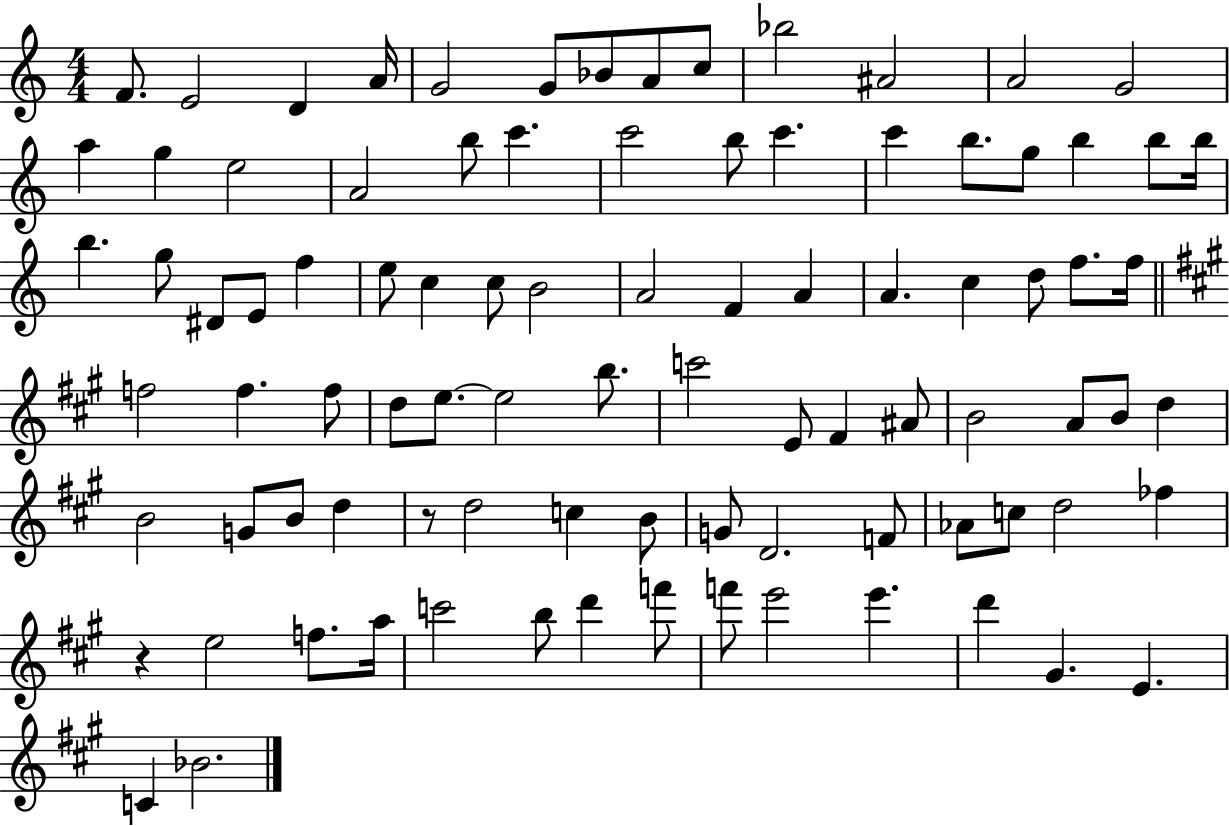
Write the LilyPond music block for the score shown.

{
  \clef treble
  \numericTimeSignature
  \time 4/4
  \key c \major
  f'8. e'2 d'4 a'16 | g'2 g'8 bes'8 a'8 c''8 | bes''2 ais'2 | a'2 g'2 | \break a''4 g''4 e''2 | a'2 b''8 c'''4. | c'''2 b''8 c'''4. | c'''4 b''8. g''8 b''4 b''8 b''16 | \break b''4. g''8 dis'8 e'8 f''4 | e''8 c''4 c''8 b'2 | a'2 f'4 a'4 | a'4. c''4 d''8 f''8. f''16 | \break \bar "||" \break \key a \major f''2 f''4. f''8 | d''8 e''8.~ e''2 b''8. | c'''2 e'8 fis'4 ais'8 | b'2 a'8 b'8 d''4 | \break b'2 g'8 b'8 d''4 | r8 d''2 c''4 b'8 | g'8 d'2. f'8 | aes'8 c''8 d''2 fes''4 | \break r4 e''2 f''8. a''16 | c'''2 b''8 d'''4 f'''8 | f'''8 e'''2 e'''4. | d'''4 gis'4. e'4. | \break c'4 bes'2. | \bar "|."
}